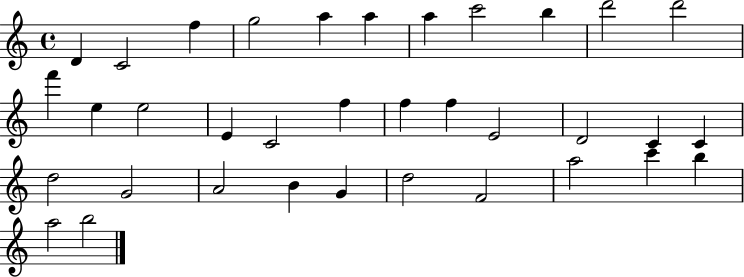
{
  \clef treble
  \time 4/4
  \defaultTimeSignature
  \key c \major
  d'4 c'2 f''4 | g''2 a''4 a''4 | a''4 c'''2 b''4 | d'''2 d'''2 | \break f'''4 e''4 e''2 | e'4 c'2 f''4 | f''4 f''4 e'2 | d'2 c'4 c'4 | \break d''2 g'2 | a'2 b'4 g'4 | d''2 f'2 | a''2 c'''4 b''4 | \break a''2 b''2 | \bar "|."
}